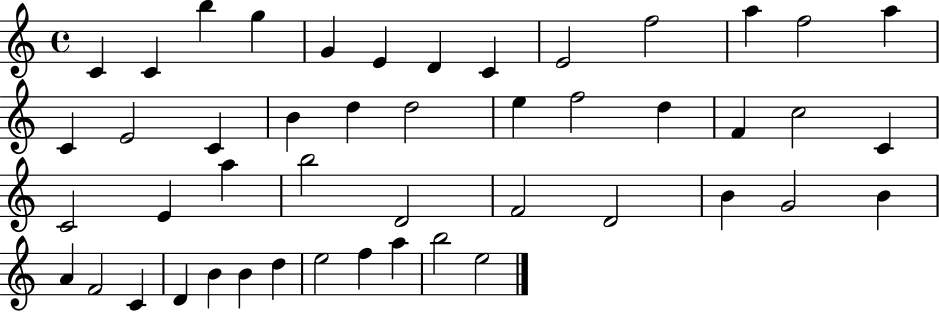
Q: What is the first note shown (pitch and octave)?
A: C4